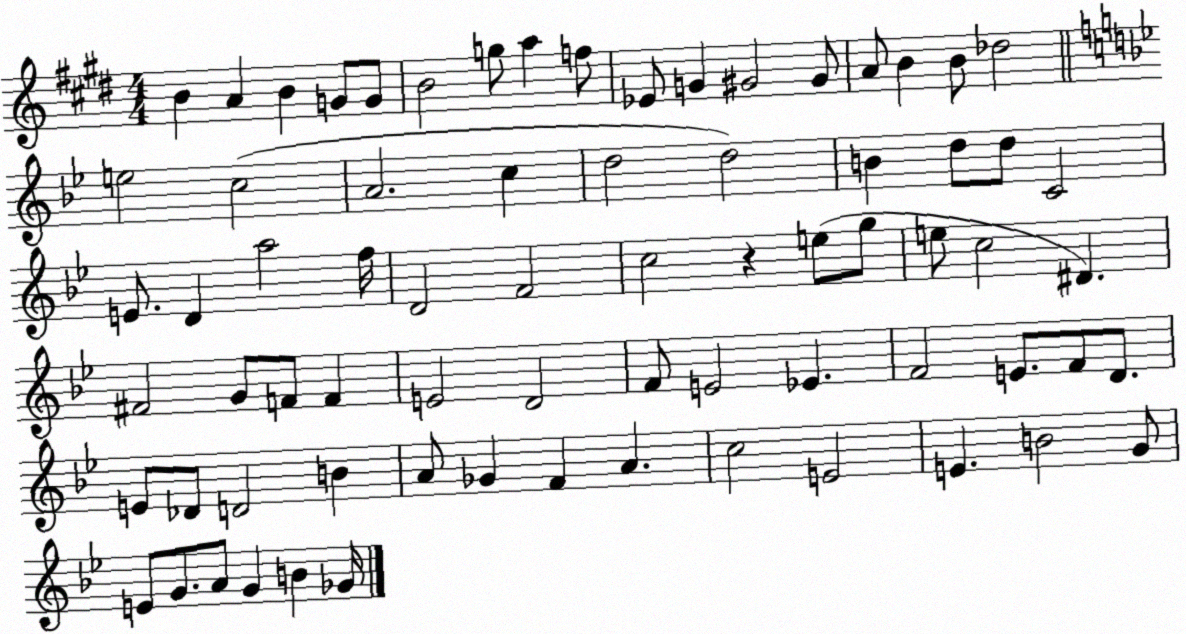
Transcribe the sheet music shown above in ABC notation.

X:1
T:
M:4/4
L:1/8
K:E
B2 A2 B2 =G =G | B4 =g a2 =f | _E =G2 ^G4 ^G | A B2 B _d4 ||
K:Bb
=e4 (c4 | A6 c2 | d4 d4) | =B2 d d C4 |
=E3/2 D2 a4 f/2 | D4 F4 | c4 z2 (=e g | =e c4 ^D3) |
^F4 G =F =F2 | =E4 D4 | F =E4 _E3 | F4 =E3/2 F D3/2 |
=E _D =D4 =B2 | A _G2 F2 A3 | c4 =E4 | =E3 =B4 G |
=E G3/2 A G2 =B2 _G/2 |]